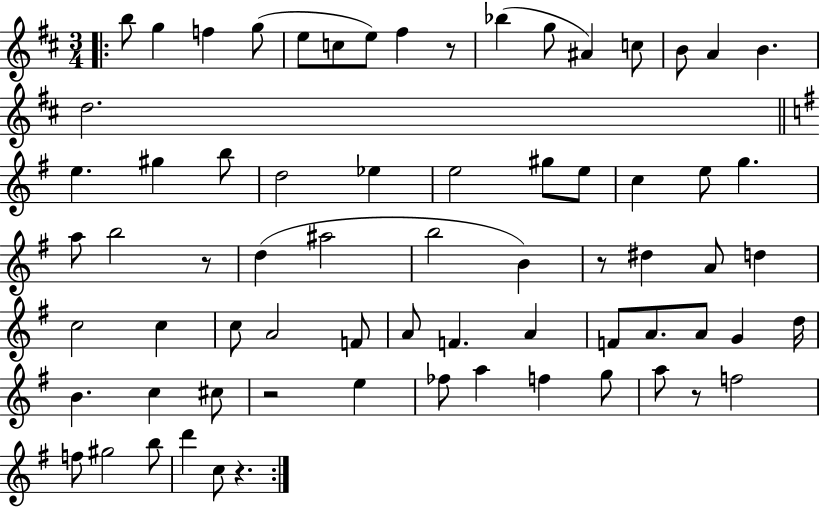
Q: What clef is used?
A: treble